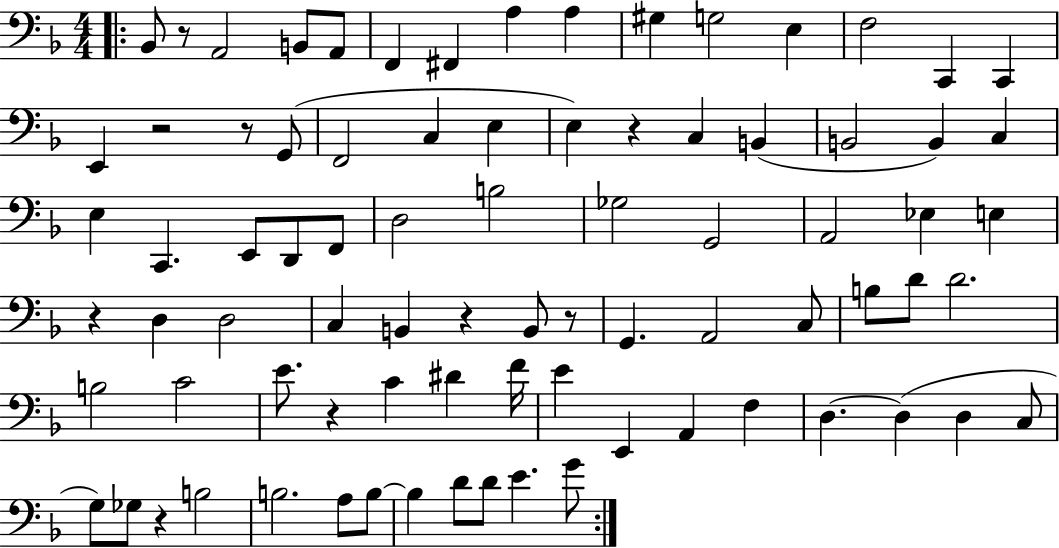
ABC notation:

X:1
T:
M:4/4
L:1/8
K:F clef=bass
|: B,, z A,,4 =B,, A,, | F,,2 ^F,,2 A,2 A,2 | ^G,2 =G,4 E,2 | F,4 C,,2 C,,2 |
E,,2 z4 z (G,, | F,,4 C,2 E,2 | E,2) z2 C,2 (=B,,2 | =B,,4 =B,,2) C,2 |
E,2 C,,3 E,, D,, F,, | D,4 =B,4 | _G,4 =G,,4 | A,,4 _E,2 =E,2 |
z2 D,2 D,4 | C,2 =B,,2 z2 =B,, z | G,,3 A,,4 C, | =B, D D6 |
=B,4 C4 | E3/2 z2 C2 ^D2 F/2 | E2 E,,2 A,,2 F,2 | D,3- (D,2 D,2 C, |
G,) _G, z2 =B,4 | =B,6 A, =B,- | =B,2 D D E3 G :|